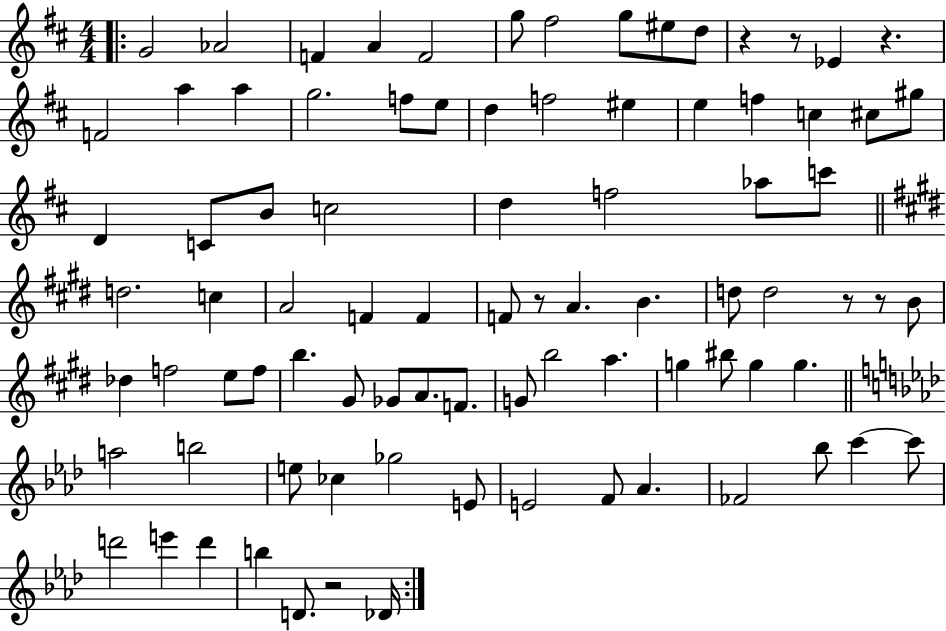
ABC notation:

X:1
T:
M:4/4
L:1/8
K:D
|: G4 _A4 | =F2 A2 =F4 | g f4 g ^e d | z2 z _E2 z3 |
=F4 a2 a2 | g6 =f e | d2 =f4 ^e2 | e2 =f2 =c2 ^c ^g |
D2 =C B =c4 | d2 =f4 _a =c' ||
K:E
=d6 =c2 | A4 =F2 =F2 | =F z A3 B3 | =d =d4 z z B |
_d2 =f4 e =f | b3 G _G A3/2 =F3/2 | =G b4 a3 | =g2 ^b =g2 =g3 ||
K:Fm
=a4 =b4 | =e _c2 _g4 =E | =E4 F A3 | _F4 b c'2- c' |
=d'4 =e'2 =d'2 | =b2 =D3/2 z4 _D/2 :|